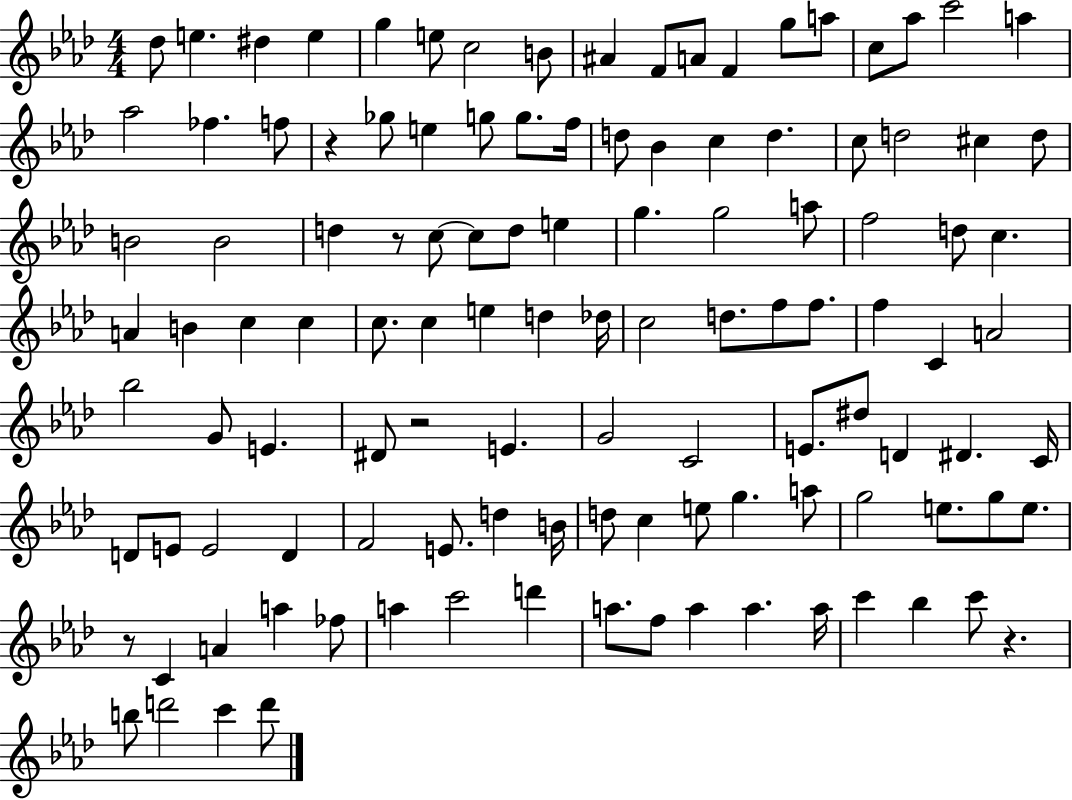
X:1
T:
M:4/4
L:1/8
K:Ab
d =e3 ^d2 =e2 | g2 =e c4 =B | ^A2 F =A F2 g =a | c a c'4 =a2 |
a4 _f3 =f | z2 _g =e2 =g =g3/2 f/2 | =d B2 c2 =d3 | c =d4 ^c2 =d |
=B4 =B4 | =d2 z c- c =d =e2 | g3 g4 =a | f4 =d c3 |
=A2 =B2 c2 c2 | c3/2 c2 =e2 =d2 _d/2 | c4 =d3/2 f f3/2 | f2 C2 =A4 |
b4 G =E3 | ^D z4 =E3 | G4 C4 | =E3/2 ^d =D2 ^D3 C/2 |
=D =E =E4 =D2 | F4 =E3/2 =d2 =B/2 | =d c2 =e g3 =a | g4 =e3/2 g =e3/2 |
z C2 =A2 =a2 _f | =a2 c'4 =d'2 | =a3/2 f =a2 =a3 =a/2 | c'2 b2 c' z3 |
=b =d'4 c'2 =d' |]